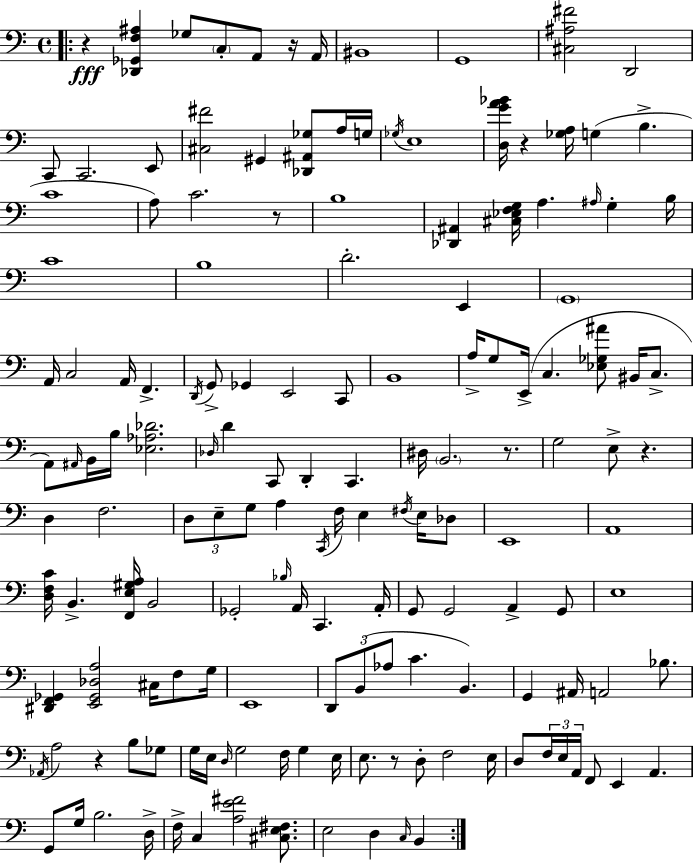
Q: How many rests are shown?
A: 8